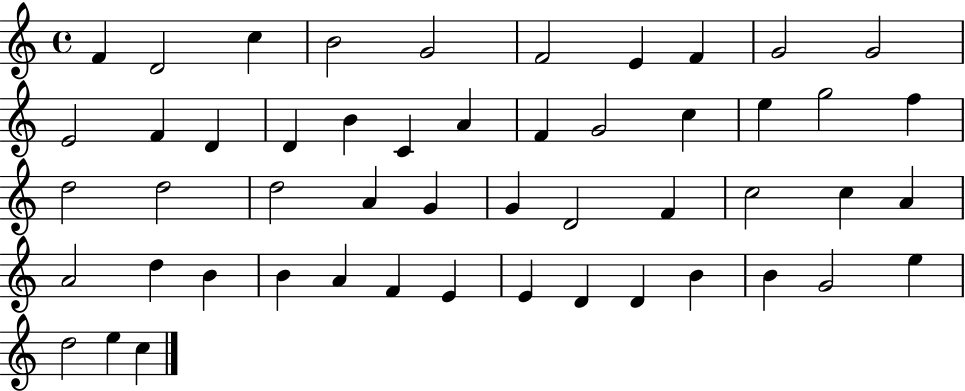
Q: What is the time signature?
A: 4/4